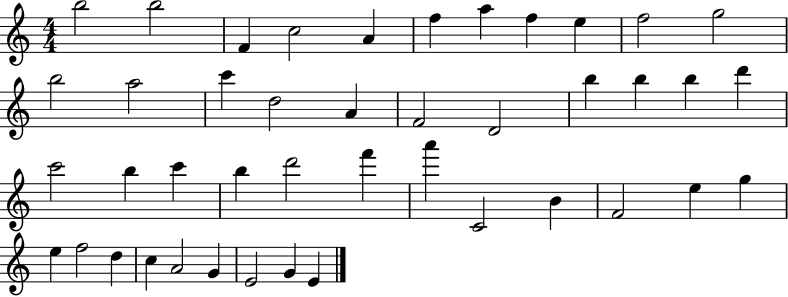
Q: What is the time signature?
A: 4/4